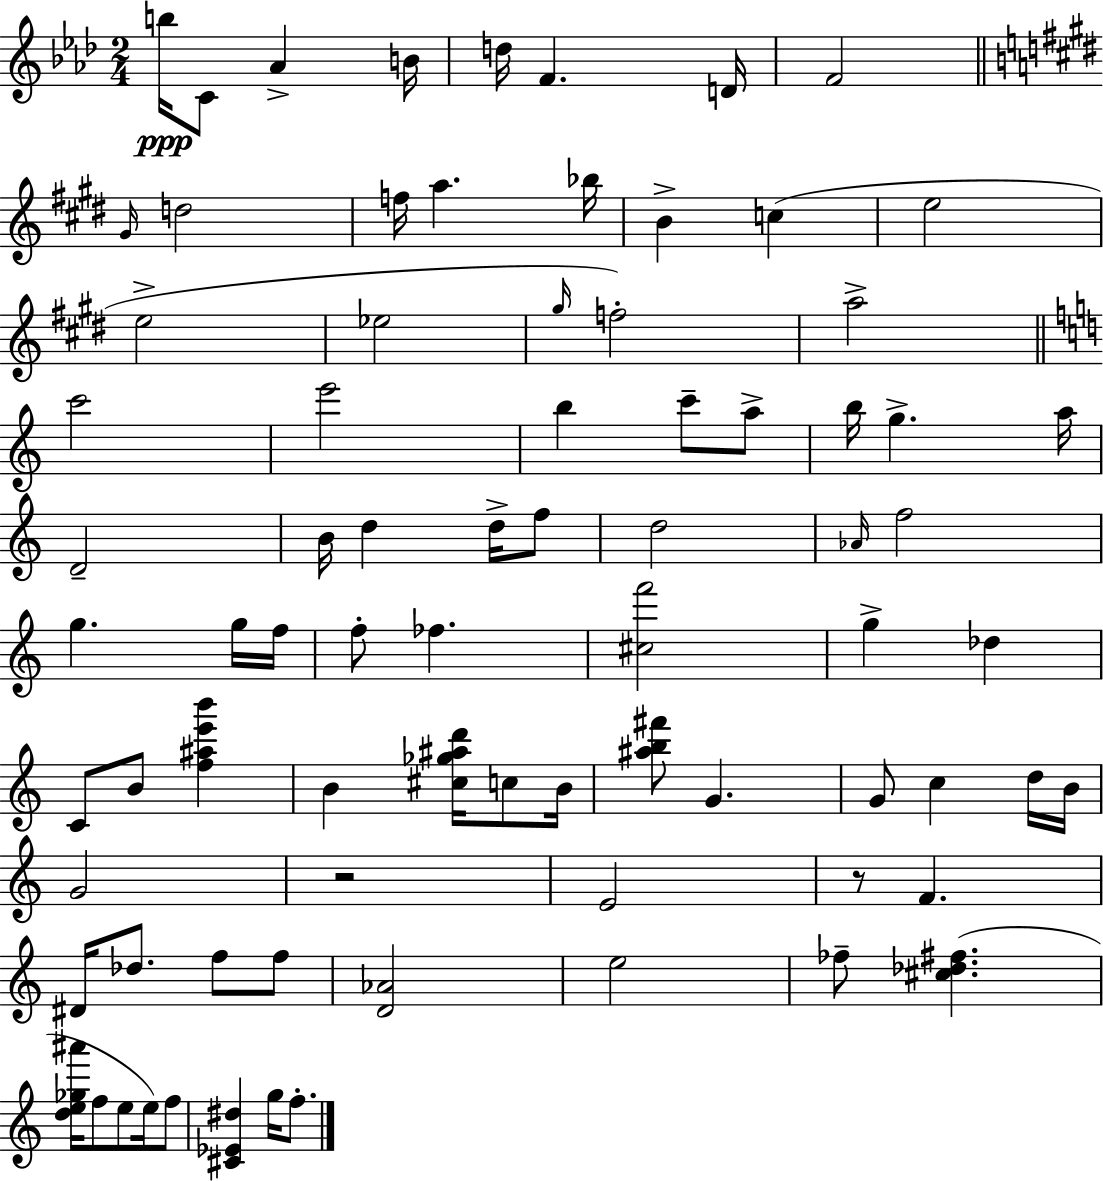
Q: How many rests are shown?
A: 2